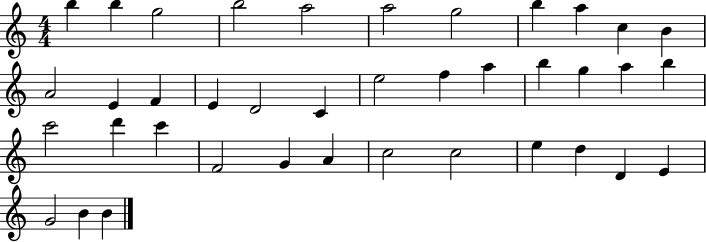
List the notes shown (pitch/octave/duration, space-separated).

B5/q B5/q G5/h B5/h A5/h A5/h G5/h B5/q A5/q C5/q B4/q A4/h E4/q F4/q E4/q D4/h C4/q E5/h F5/q A5/q B5/q G5/q A5/q B5/q C6/h D6/q C6/q F4/h G4/q A4/q C5/h C5/h E5/q D5/q D4/q E4/q G4/h B4/q B4/q